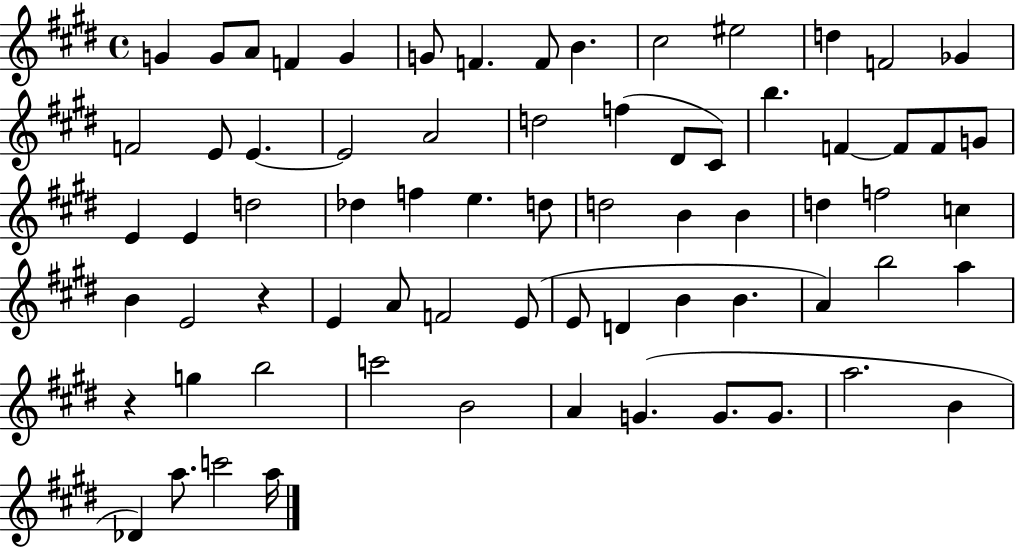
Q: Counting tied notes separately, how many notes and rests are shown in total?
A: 70